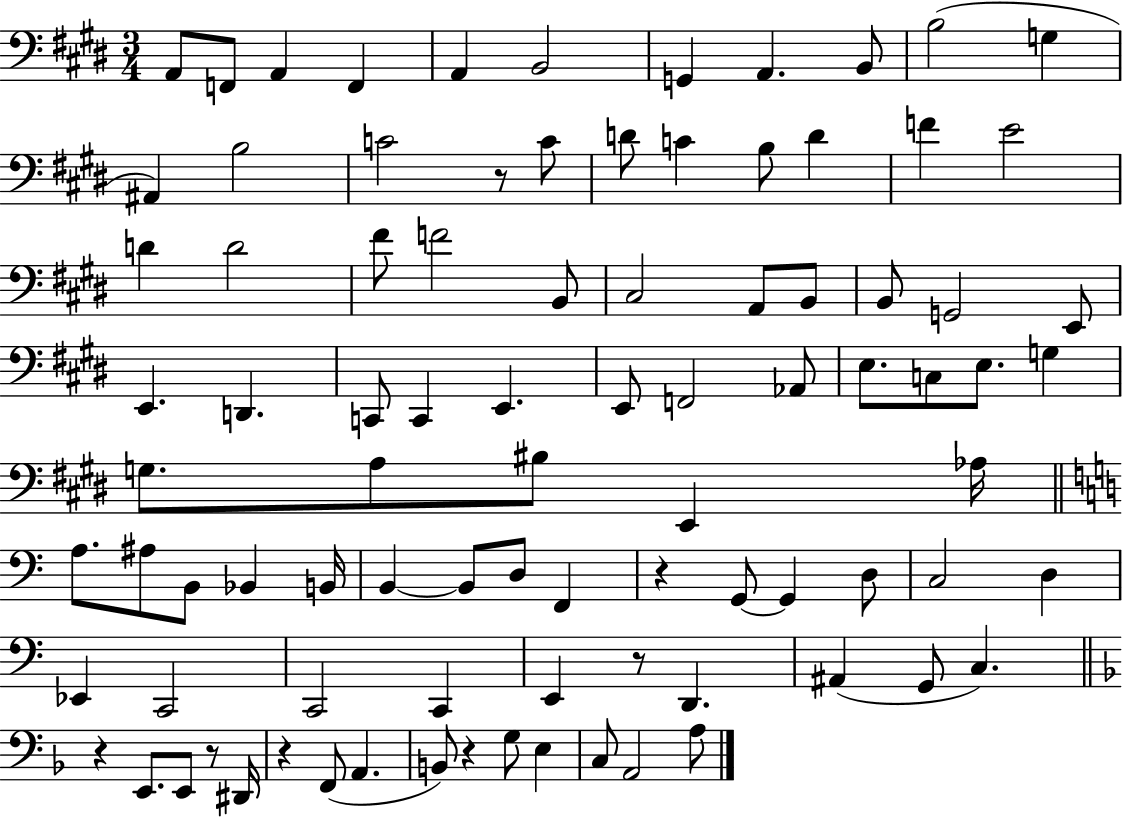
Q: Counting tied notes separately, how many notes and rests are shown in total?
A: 90